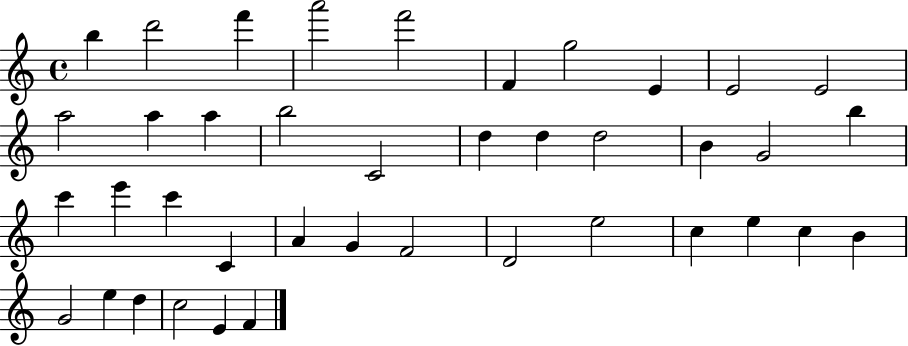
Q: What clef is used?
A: treble